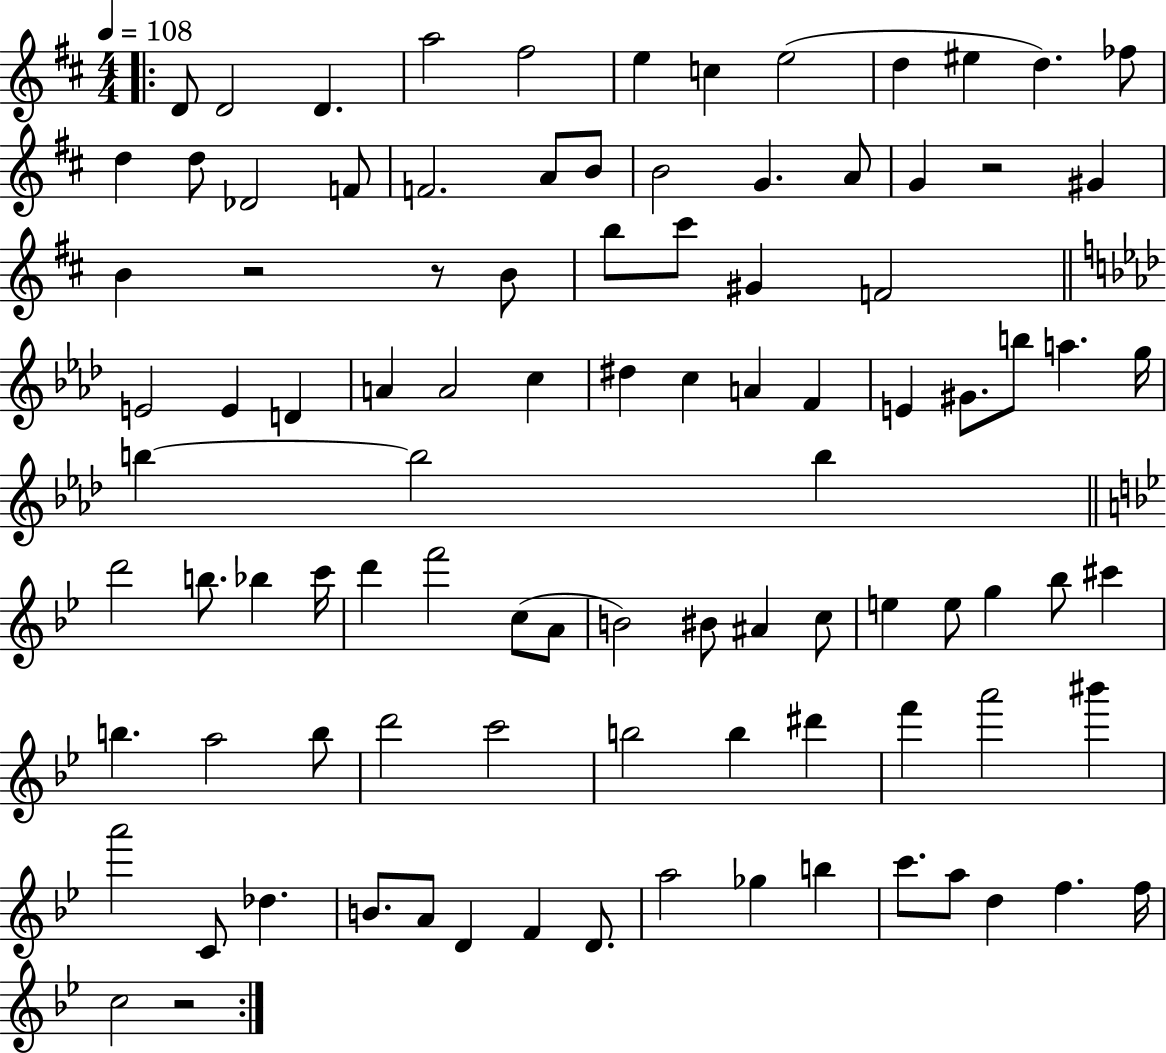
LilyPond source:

{
  \clef treble
  \numericTimeSignature
  \time 4/4
  \key d \major
  \tempo 4 = 108
  \repeat volta 2 { \bar ".|:" d'8 d'2 d'4. | a''2 fis''2 | e''4 c''4 e''2( | d''4 eis''4 d''4.) fes''8 | \break d''4 d''8 des'2 f'8 | f'2. a'8 b'8 | b'2 g'4. a'8 | g'4 r2 gis'4 | \break b'4 r2 r8 b'8 | b''8 cis'''8 gis'4 f'2 | \bar "||" \break \key aes \major e'2 e'4 d'4 | a'4 a'2 c''4 | dis''4 c''4 a'4 f'4 | e'4 gis'8. b''8 a''4. g''16 | \break b''4~ b''2 b''4 | \bar "||" \break \key bes \major d'''2 b''8. bes''4 c'''16 | d'''4 f'''2 c''8( a'8 | b'2) bis'8 ais'4 c''8 | e''4 e''8 g''4 bes''8 cis'''4 | \break b''4. a''2 b''8 | d'''2 c'''2 | b''2 b''4 dis'''4 | f'''4 a'''2 bis'''4 | \break a'''2 c'8 des''4. | b'8. a'8 d'4 f'4 d'8. | a''2 ges''4 b''4 | c'''8. a''8 d''4 f''4. f''16 | \break c''2 r2 | }
}